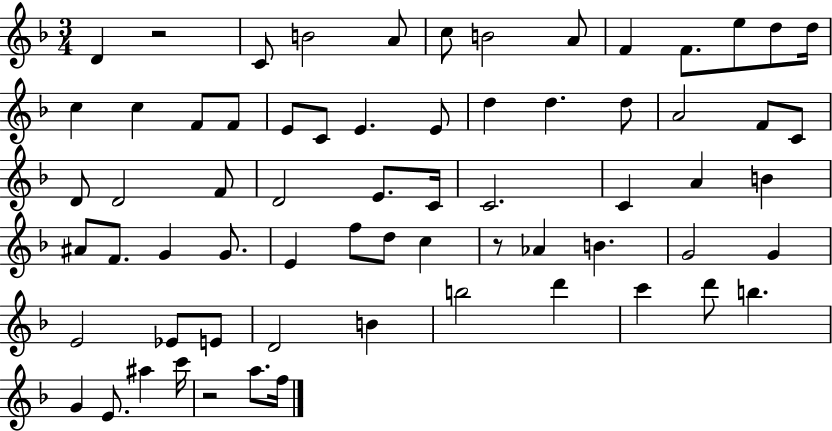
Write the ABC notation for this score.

X:1
T:
M:3/4
L:1/8
K:F
D2 z4 | C =B4 A | c =B4 A | F2 F3/2 e d d/2 |
c2 c2 F F | E C E3 E | d2 d3 d | A4 F C |
D D4 F | D4 E3/2 C/2 | C6 | C2 A2 =B2 |
^A F3/2 G2 G3/2 | E2 f d c2 | z _A2 =B3 | G4 G2 |
E4 _E =E | D4 =B2 | =b4 d'2 | c'2 d' =b3 |
G2 E3/2 ^a2 c'/2 | z4 a3/2 f/2 |]